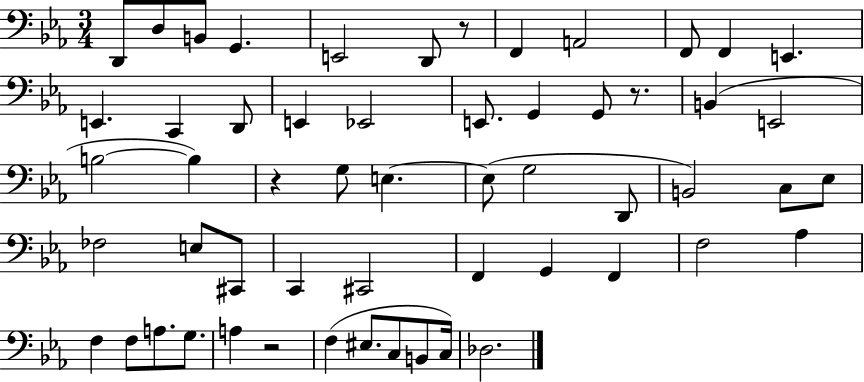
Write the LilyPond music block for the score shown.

{
  \clef bass
  \numericTimeSignature
  \time 3/4
  \key ees \major
  d,8 d8 b,8 g,4. | e,2 d,8 r8 | f,4 a,2 | f,8 f,4 e,4. | \break e,4. c,4 d,8 | e,4 ees,2 | e,8. g,4 g,8 r8. | b,4( e,2 | \break b2~ b4) | r4 g8 e4.~ | e8( g2 d,8 | b,2) c8 ees8 | \break fes2 e8 cis,8 | c,4 cis,2 | f,4 g,4 f,4 | f2 aes4 | \break f4 f8 a8. g8. | a4 r2 | f4( eis8. c8 b,8 c16) | des2. | \break \bar "|."
}